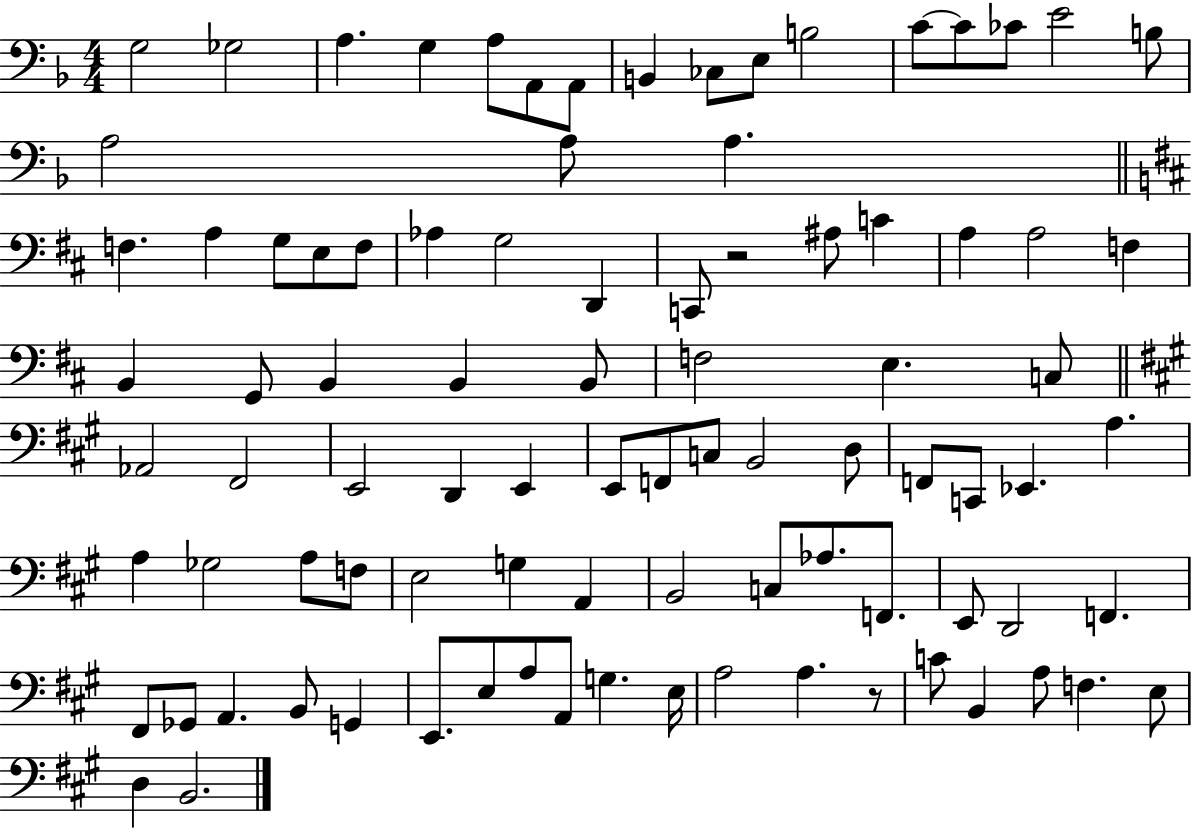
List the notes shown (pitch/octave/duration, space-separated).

G3/h Gb3/h A3/q. G3/q A3/e A2/e A2/e B2/q Cb3/e E3/e B3/h C4/e C4/e Cb4/e E4/h B3/e A3/h A3/e A3/q. F3/q. A3/q G3/e E3/e F3/e Ab3/q G3/h D2/q C2/e R/h A#3/e C4/q A3/q A3/h F3/q B2/q G2/e B2/q B2/q B2/e F3/h E3/q. C3/e Ab2/h F#2/h E2/h D2/q E2/q E2/e F2/e C3/e B2/h D3/e F2/e C2/e Eb2/q. A3/q. A3/q Gb3/h A3/e F3/e E3/h G3/q A2/q B2/h C3/e Ab3/e. F2/e. E2/e D2/h F2/q. F#2/e Gb2/e A2/q. B2/e G2/q E2/e. E3/e A3/e A2/e G3/q. E3/s A3/h A3/q. R/e C4/e B2/q A3/e F3/q. E3/e D3/q B2/h.